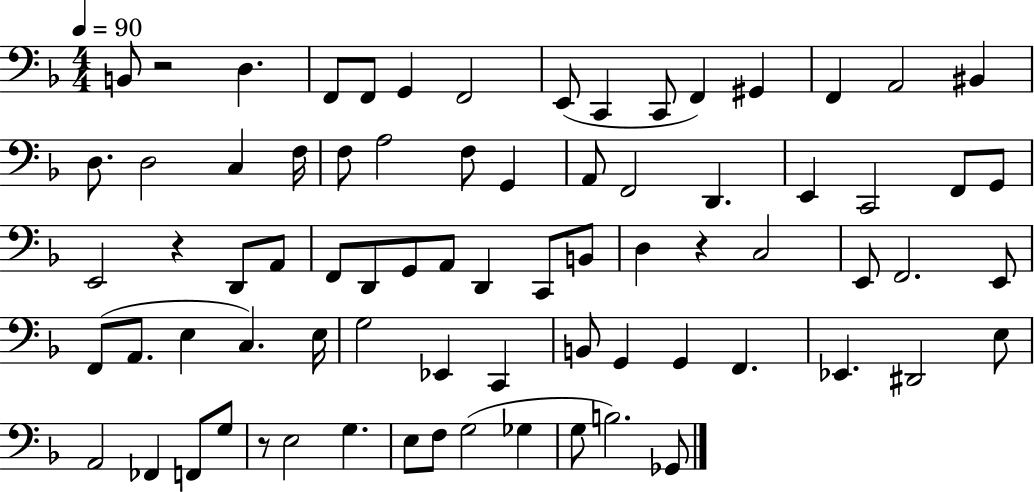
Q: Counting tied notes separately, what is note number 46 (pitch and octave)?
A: A2